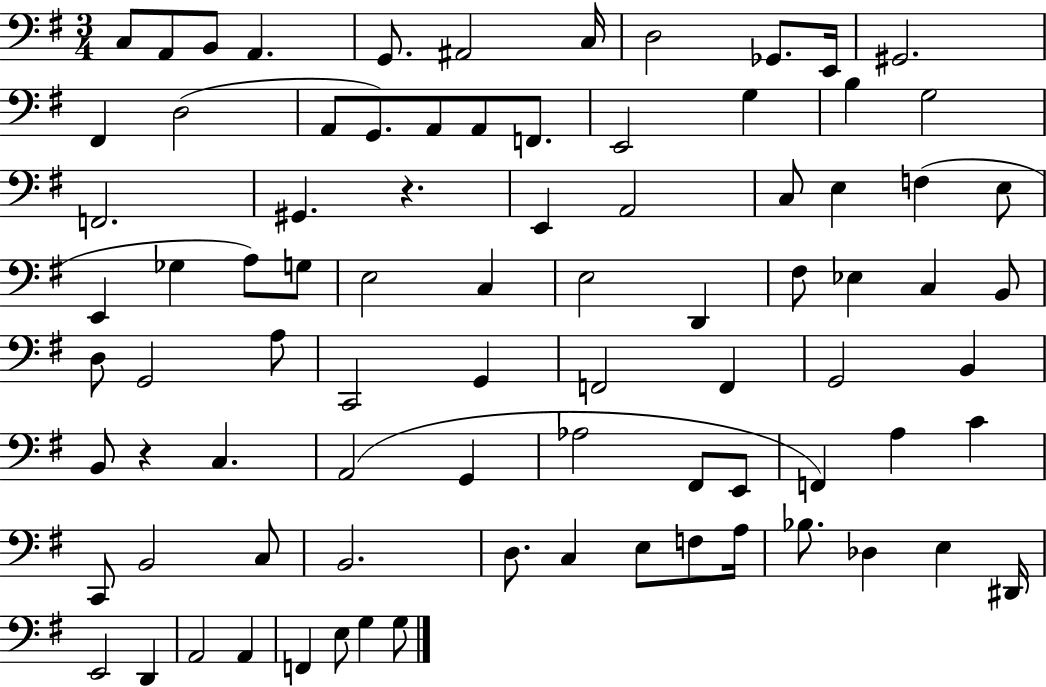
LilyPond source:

{
  \clef bass
  \numericTimeSignature
  \time 3/4
  \key g \major
  c8 a,8 b,8 a,4. | g,8. ais,2 c16 | d2 ges,8. e,16 | gis,2. | \break fis,4 d2( | a,8 g,8.) a,8 a,8 f,8. | e,2 g4 | b4 g2 | \break f,2. | gis,4. r4. | e,4 a,2 | c8 e4 f4( e8 | \break e,4 ges4 a8) g8 | e2 c4 | e2 d,4 | fis8 ees4 c4 b,8 | \break d8 g,2 a8 | c,2 g,4 | f,2 f,4 | g,2 b,4 | \break b,8 r4 c4. | a,2( g,4 | aes2 fis,8 e,8 | f,4) a4 c'4 | \break c,8 b,2 c8 | b,2. | d8. c4 e8 f8 a16 | bes8. des4 e4 dis,16 | \break e,2 d,4 | a,2 a,4 | f,4 e8 g4 g8 | \bar "|."
}